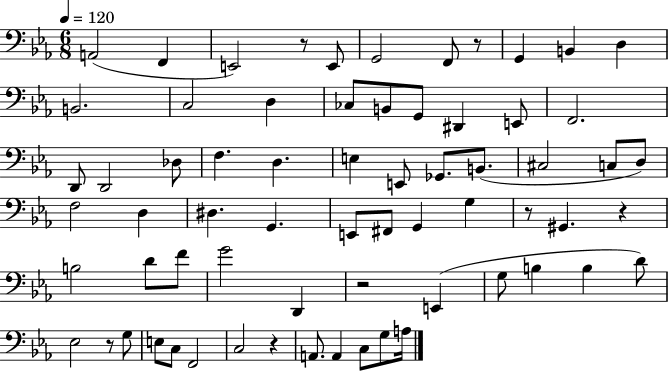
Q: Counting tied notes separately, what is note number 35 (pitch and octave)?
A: E2